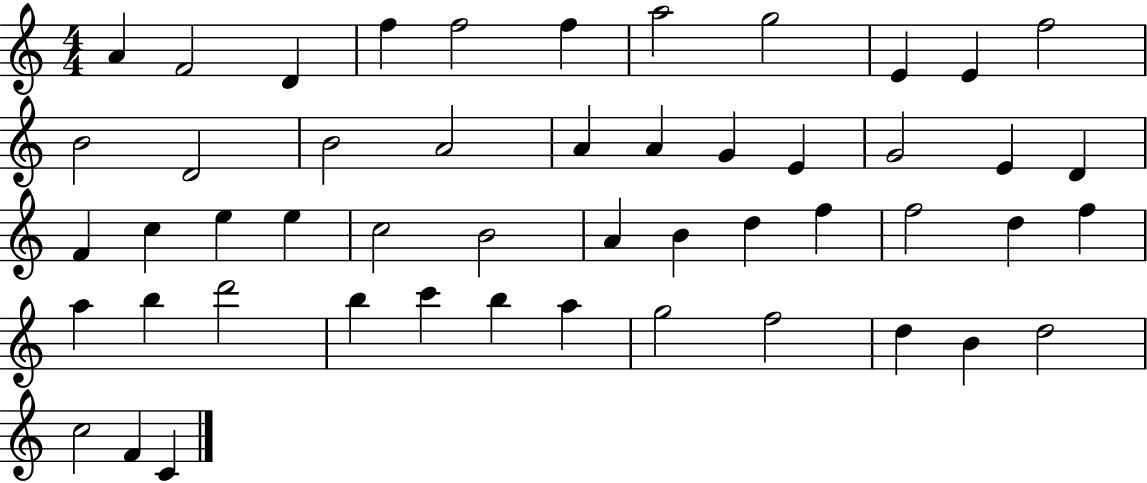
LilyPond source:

{
  \clef treble
  \numericTimeSignature
  \time 4/4
  \key c \major
  a'4 f'2 d'4 | f''4 f''2 f''4 | a''2 g''2 | e'4 e'4 f''2 | \break b'2 d'2 | b'2 a'2 | a'4 a'4 g'4 e'4 | g'2 e'4 d'4 | \break f'4 c''4 e''4 e''4 | c''2 b'2 | a'4 b'4 d''4 f''4 | f''2 d''4 f''4 | \break a''4 b''4 d'''2 | b''4 c'''4 b''4 a''4 | g''2 f''2 | d''4 b'4 d''2 | \break c''2 f'4 c'4 | \bar "|."
}